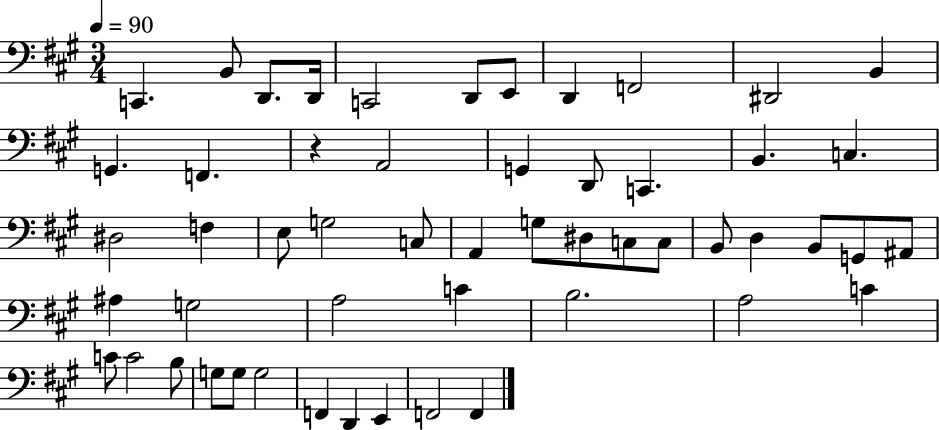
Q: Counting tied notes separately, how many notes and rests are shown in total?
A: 53